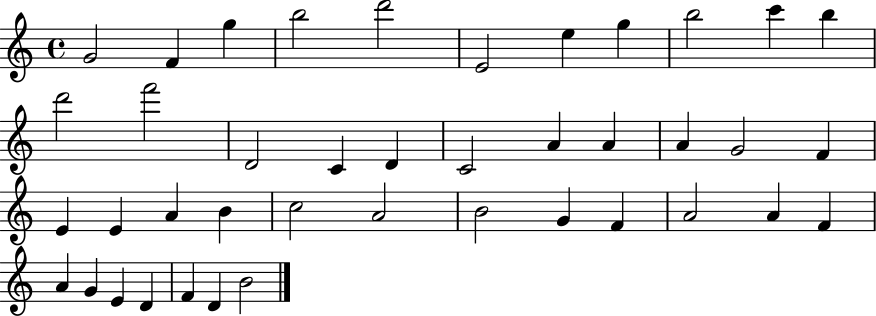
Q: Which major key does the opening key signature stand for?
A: C major